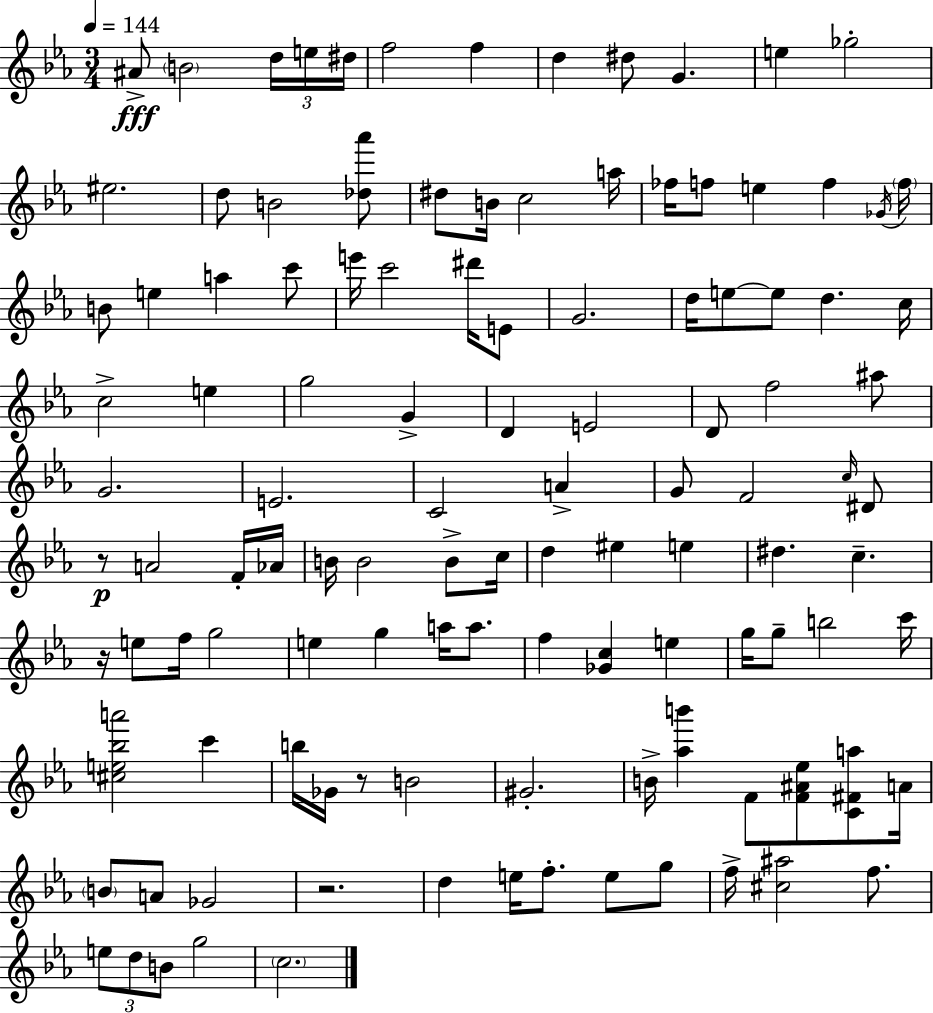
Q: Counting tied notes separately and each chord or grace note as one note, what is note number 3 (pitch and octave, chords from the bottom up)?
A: D5